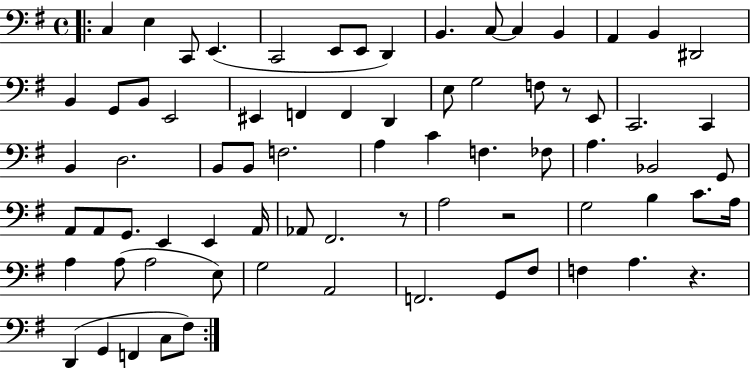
{
  \clef bass
  \time 4/4
  \defaultTimeSignature
  \key g \major
  \repeat volta 2 { \bar ".|:" c4 e4 c,8 e,4.( | c,2 e,8 e,8 d,4) | b,4. c8~ c4 b,4 | a,4 b,4 dis,2 | \break b,4 g,8 b,8 e,2 | eis,4 f,4 f,4 d,4 | e8 g2 f8 r8 e,8 | c,2. c,4 | \break b,4 d2. | b,8 b,8 f2. | a4 c'4 f4. fes8 | a4. bes,2 g,8 | \break a,8 a,8 g,8. e,4 e,4 a,16 | aes,8 fis,2. r8 | a2 r2 | g2 b4 c'8. a16 | \break a4 a8( a2 e8) | g2 a,2 | f,2. g,8 fis8 | f4 a4. r4. | \break d,4( g,4 f,4 c8 fis8) | }
}